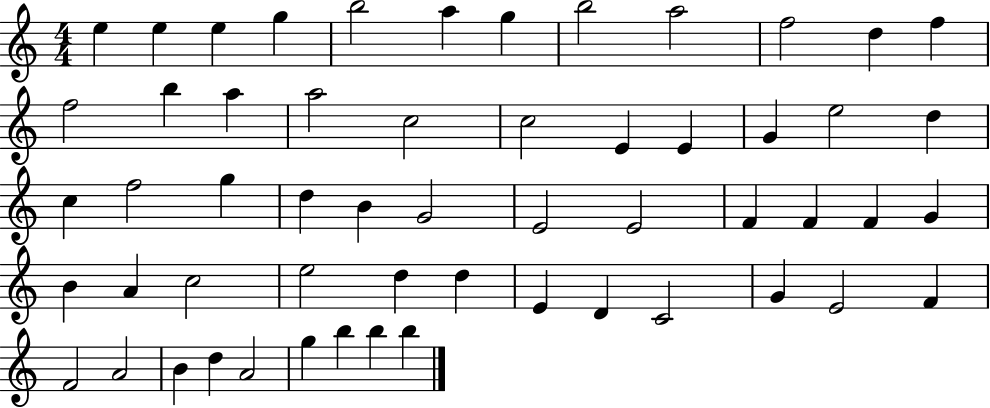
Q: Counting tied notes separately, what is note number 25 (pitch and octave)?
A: F5